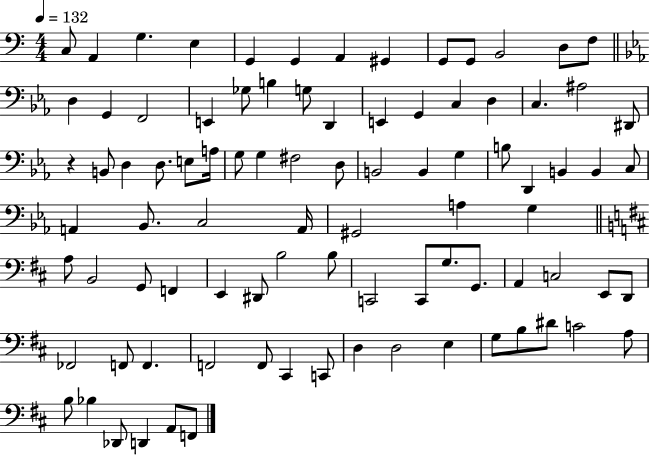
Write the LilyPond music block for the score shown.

{
  \clef bass
  \numericTimeSignature
  \time 4/4
  \key c \major
  \tempo 4 = 132
  c8 a,4 g4. e4 | g,4 g,4 a,4 gis,4 | g,8 g,8 b,2 d8 f8 | \bar "||" \break \key c \minor d4 g,4 f,2 | e,4 ges8 b4 g8 d,4 | e,4 g,4 c4 d4 | c4. ais2 dis,8 | \break r4 b,8 d4 d8. e8 a16 | g8 g4 fis2 d8 | b,2 b,4 g4 | b8 d,4 b,4 b,4 c8 | \break a,4 bes,8. c2 a,16 | gis,2 a4 g4 | \bar "||" \break \key b \minor a8 b,2 g,8 f,4 | e,4 dis,8 b2 b8 | c,2 c,8 g8. g,8. | a,4 c2 e,8 d,8 | \break fes,2 f,8 f,4. | f,2 f,8 cis,4 c,8 | d4 d2 e4 | g8 b8 dis'8 c'2 a8 | \break b8 bes4 des,8 d,4 a,8 f,8 | \bar "|."
}